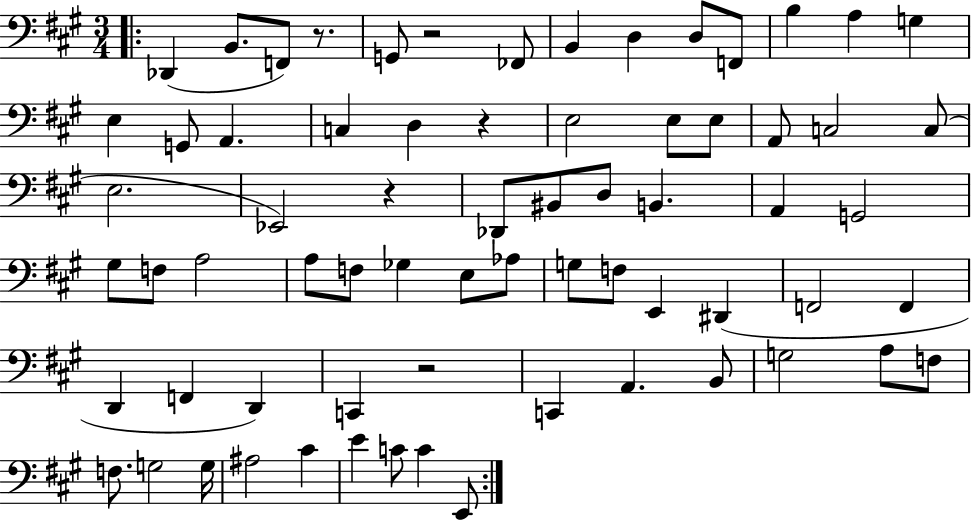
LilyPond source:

{
  \clef bass
  \numericTimeSignature
  \time 3/4
  \key a \major
  \repeat volta 2 { \bar ".|:" des,4( b,8. f,8) r8. | g,8 r2 fes,8 | b,4 d4 d8 f,8 | b4 a4 g4 | \break e4 g,8 a,4. | c4 d4 r4 | e2 e8 e8 | a,8 c2 c8( | \break e2. | ees,2) r4 | des,8 bis,8 d8 b,4. | a,4 g,2 | \break gis8 f8 a2 | a8 f8 ges4 e8 aes8 | g8 f8 e,4 dis,4( | f,2 f,4 | \break d,4 f,4 d,4) | c,4 r2 | c,4 a,4. b,8 | g2 a8 f8 | \break f8. g2 g16 | ais2 cis'4 | e'4 c'8 c'4 e,8 | }
}